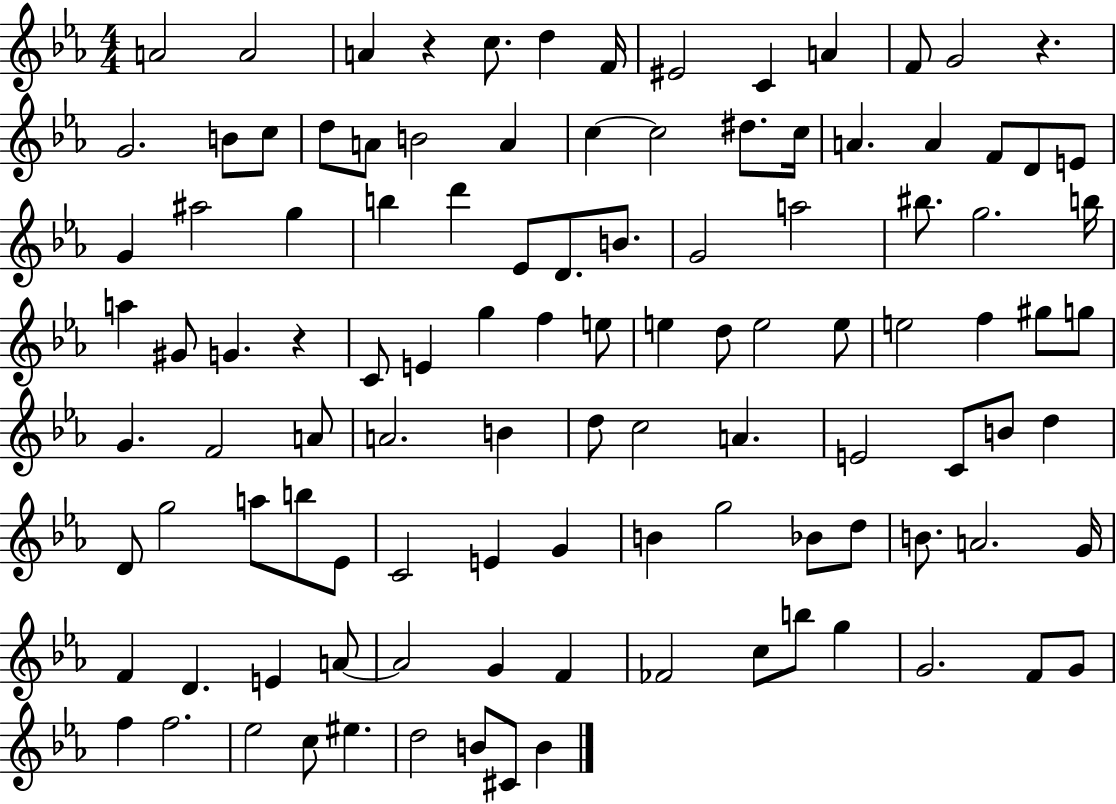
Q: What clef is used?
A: treble